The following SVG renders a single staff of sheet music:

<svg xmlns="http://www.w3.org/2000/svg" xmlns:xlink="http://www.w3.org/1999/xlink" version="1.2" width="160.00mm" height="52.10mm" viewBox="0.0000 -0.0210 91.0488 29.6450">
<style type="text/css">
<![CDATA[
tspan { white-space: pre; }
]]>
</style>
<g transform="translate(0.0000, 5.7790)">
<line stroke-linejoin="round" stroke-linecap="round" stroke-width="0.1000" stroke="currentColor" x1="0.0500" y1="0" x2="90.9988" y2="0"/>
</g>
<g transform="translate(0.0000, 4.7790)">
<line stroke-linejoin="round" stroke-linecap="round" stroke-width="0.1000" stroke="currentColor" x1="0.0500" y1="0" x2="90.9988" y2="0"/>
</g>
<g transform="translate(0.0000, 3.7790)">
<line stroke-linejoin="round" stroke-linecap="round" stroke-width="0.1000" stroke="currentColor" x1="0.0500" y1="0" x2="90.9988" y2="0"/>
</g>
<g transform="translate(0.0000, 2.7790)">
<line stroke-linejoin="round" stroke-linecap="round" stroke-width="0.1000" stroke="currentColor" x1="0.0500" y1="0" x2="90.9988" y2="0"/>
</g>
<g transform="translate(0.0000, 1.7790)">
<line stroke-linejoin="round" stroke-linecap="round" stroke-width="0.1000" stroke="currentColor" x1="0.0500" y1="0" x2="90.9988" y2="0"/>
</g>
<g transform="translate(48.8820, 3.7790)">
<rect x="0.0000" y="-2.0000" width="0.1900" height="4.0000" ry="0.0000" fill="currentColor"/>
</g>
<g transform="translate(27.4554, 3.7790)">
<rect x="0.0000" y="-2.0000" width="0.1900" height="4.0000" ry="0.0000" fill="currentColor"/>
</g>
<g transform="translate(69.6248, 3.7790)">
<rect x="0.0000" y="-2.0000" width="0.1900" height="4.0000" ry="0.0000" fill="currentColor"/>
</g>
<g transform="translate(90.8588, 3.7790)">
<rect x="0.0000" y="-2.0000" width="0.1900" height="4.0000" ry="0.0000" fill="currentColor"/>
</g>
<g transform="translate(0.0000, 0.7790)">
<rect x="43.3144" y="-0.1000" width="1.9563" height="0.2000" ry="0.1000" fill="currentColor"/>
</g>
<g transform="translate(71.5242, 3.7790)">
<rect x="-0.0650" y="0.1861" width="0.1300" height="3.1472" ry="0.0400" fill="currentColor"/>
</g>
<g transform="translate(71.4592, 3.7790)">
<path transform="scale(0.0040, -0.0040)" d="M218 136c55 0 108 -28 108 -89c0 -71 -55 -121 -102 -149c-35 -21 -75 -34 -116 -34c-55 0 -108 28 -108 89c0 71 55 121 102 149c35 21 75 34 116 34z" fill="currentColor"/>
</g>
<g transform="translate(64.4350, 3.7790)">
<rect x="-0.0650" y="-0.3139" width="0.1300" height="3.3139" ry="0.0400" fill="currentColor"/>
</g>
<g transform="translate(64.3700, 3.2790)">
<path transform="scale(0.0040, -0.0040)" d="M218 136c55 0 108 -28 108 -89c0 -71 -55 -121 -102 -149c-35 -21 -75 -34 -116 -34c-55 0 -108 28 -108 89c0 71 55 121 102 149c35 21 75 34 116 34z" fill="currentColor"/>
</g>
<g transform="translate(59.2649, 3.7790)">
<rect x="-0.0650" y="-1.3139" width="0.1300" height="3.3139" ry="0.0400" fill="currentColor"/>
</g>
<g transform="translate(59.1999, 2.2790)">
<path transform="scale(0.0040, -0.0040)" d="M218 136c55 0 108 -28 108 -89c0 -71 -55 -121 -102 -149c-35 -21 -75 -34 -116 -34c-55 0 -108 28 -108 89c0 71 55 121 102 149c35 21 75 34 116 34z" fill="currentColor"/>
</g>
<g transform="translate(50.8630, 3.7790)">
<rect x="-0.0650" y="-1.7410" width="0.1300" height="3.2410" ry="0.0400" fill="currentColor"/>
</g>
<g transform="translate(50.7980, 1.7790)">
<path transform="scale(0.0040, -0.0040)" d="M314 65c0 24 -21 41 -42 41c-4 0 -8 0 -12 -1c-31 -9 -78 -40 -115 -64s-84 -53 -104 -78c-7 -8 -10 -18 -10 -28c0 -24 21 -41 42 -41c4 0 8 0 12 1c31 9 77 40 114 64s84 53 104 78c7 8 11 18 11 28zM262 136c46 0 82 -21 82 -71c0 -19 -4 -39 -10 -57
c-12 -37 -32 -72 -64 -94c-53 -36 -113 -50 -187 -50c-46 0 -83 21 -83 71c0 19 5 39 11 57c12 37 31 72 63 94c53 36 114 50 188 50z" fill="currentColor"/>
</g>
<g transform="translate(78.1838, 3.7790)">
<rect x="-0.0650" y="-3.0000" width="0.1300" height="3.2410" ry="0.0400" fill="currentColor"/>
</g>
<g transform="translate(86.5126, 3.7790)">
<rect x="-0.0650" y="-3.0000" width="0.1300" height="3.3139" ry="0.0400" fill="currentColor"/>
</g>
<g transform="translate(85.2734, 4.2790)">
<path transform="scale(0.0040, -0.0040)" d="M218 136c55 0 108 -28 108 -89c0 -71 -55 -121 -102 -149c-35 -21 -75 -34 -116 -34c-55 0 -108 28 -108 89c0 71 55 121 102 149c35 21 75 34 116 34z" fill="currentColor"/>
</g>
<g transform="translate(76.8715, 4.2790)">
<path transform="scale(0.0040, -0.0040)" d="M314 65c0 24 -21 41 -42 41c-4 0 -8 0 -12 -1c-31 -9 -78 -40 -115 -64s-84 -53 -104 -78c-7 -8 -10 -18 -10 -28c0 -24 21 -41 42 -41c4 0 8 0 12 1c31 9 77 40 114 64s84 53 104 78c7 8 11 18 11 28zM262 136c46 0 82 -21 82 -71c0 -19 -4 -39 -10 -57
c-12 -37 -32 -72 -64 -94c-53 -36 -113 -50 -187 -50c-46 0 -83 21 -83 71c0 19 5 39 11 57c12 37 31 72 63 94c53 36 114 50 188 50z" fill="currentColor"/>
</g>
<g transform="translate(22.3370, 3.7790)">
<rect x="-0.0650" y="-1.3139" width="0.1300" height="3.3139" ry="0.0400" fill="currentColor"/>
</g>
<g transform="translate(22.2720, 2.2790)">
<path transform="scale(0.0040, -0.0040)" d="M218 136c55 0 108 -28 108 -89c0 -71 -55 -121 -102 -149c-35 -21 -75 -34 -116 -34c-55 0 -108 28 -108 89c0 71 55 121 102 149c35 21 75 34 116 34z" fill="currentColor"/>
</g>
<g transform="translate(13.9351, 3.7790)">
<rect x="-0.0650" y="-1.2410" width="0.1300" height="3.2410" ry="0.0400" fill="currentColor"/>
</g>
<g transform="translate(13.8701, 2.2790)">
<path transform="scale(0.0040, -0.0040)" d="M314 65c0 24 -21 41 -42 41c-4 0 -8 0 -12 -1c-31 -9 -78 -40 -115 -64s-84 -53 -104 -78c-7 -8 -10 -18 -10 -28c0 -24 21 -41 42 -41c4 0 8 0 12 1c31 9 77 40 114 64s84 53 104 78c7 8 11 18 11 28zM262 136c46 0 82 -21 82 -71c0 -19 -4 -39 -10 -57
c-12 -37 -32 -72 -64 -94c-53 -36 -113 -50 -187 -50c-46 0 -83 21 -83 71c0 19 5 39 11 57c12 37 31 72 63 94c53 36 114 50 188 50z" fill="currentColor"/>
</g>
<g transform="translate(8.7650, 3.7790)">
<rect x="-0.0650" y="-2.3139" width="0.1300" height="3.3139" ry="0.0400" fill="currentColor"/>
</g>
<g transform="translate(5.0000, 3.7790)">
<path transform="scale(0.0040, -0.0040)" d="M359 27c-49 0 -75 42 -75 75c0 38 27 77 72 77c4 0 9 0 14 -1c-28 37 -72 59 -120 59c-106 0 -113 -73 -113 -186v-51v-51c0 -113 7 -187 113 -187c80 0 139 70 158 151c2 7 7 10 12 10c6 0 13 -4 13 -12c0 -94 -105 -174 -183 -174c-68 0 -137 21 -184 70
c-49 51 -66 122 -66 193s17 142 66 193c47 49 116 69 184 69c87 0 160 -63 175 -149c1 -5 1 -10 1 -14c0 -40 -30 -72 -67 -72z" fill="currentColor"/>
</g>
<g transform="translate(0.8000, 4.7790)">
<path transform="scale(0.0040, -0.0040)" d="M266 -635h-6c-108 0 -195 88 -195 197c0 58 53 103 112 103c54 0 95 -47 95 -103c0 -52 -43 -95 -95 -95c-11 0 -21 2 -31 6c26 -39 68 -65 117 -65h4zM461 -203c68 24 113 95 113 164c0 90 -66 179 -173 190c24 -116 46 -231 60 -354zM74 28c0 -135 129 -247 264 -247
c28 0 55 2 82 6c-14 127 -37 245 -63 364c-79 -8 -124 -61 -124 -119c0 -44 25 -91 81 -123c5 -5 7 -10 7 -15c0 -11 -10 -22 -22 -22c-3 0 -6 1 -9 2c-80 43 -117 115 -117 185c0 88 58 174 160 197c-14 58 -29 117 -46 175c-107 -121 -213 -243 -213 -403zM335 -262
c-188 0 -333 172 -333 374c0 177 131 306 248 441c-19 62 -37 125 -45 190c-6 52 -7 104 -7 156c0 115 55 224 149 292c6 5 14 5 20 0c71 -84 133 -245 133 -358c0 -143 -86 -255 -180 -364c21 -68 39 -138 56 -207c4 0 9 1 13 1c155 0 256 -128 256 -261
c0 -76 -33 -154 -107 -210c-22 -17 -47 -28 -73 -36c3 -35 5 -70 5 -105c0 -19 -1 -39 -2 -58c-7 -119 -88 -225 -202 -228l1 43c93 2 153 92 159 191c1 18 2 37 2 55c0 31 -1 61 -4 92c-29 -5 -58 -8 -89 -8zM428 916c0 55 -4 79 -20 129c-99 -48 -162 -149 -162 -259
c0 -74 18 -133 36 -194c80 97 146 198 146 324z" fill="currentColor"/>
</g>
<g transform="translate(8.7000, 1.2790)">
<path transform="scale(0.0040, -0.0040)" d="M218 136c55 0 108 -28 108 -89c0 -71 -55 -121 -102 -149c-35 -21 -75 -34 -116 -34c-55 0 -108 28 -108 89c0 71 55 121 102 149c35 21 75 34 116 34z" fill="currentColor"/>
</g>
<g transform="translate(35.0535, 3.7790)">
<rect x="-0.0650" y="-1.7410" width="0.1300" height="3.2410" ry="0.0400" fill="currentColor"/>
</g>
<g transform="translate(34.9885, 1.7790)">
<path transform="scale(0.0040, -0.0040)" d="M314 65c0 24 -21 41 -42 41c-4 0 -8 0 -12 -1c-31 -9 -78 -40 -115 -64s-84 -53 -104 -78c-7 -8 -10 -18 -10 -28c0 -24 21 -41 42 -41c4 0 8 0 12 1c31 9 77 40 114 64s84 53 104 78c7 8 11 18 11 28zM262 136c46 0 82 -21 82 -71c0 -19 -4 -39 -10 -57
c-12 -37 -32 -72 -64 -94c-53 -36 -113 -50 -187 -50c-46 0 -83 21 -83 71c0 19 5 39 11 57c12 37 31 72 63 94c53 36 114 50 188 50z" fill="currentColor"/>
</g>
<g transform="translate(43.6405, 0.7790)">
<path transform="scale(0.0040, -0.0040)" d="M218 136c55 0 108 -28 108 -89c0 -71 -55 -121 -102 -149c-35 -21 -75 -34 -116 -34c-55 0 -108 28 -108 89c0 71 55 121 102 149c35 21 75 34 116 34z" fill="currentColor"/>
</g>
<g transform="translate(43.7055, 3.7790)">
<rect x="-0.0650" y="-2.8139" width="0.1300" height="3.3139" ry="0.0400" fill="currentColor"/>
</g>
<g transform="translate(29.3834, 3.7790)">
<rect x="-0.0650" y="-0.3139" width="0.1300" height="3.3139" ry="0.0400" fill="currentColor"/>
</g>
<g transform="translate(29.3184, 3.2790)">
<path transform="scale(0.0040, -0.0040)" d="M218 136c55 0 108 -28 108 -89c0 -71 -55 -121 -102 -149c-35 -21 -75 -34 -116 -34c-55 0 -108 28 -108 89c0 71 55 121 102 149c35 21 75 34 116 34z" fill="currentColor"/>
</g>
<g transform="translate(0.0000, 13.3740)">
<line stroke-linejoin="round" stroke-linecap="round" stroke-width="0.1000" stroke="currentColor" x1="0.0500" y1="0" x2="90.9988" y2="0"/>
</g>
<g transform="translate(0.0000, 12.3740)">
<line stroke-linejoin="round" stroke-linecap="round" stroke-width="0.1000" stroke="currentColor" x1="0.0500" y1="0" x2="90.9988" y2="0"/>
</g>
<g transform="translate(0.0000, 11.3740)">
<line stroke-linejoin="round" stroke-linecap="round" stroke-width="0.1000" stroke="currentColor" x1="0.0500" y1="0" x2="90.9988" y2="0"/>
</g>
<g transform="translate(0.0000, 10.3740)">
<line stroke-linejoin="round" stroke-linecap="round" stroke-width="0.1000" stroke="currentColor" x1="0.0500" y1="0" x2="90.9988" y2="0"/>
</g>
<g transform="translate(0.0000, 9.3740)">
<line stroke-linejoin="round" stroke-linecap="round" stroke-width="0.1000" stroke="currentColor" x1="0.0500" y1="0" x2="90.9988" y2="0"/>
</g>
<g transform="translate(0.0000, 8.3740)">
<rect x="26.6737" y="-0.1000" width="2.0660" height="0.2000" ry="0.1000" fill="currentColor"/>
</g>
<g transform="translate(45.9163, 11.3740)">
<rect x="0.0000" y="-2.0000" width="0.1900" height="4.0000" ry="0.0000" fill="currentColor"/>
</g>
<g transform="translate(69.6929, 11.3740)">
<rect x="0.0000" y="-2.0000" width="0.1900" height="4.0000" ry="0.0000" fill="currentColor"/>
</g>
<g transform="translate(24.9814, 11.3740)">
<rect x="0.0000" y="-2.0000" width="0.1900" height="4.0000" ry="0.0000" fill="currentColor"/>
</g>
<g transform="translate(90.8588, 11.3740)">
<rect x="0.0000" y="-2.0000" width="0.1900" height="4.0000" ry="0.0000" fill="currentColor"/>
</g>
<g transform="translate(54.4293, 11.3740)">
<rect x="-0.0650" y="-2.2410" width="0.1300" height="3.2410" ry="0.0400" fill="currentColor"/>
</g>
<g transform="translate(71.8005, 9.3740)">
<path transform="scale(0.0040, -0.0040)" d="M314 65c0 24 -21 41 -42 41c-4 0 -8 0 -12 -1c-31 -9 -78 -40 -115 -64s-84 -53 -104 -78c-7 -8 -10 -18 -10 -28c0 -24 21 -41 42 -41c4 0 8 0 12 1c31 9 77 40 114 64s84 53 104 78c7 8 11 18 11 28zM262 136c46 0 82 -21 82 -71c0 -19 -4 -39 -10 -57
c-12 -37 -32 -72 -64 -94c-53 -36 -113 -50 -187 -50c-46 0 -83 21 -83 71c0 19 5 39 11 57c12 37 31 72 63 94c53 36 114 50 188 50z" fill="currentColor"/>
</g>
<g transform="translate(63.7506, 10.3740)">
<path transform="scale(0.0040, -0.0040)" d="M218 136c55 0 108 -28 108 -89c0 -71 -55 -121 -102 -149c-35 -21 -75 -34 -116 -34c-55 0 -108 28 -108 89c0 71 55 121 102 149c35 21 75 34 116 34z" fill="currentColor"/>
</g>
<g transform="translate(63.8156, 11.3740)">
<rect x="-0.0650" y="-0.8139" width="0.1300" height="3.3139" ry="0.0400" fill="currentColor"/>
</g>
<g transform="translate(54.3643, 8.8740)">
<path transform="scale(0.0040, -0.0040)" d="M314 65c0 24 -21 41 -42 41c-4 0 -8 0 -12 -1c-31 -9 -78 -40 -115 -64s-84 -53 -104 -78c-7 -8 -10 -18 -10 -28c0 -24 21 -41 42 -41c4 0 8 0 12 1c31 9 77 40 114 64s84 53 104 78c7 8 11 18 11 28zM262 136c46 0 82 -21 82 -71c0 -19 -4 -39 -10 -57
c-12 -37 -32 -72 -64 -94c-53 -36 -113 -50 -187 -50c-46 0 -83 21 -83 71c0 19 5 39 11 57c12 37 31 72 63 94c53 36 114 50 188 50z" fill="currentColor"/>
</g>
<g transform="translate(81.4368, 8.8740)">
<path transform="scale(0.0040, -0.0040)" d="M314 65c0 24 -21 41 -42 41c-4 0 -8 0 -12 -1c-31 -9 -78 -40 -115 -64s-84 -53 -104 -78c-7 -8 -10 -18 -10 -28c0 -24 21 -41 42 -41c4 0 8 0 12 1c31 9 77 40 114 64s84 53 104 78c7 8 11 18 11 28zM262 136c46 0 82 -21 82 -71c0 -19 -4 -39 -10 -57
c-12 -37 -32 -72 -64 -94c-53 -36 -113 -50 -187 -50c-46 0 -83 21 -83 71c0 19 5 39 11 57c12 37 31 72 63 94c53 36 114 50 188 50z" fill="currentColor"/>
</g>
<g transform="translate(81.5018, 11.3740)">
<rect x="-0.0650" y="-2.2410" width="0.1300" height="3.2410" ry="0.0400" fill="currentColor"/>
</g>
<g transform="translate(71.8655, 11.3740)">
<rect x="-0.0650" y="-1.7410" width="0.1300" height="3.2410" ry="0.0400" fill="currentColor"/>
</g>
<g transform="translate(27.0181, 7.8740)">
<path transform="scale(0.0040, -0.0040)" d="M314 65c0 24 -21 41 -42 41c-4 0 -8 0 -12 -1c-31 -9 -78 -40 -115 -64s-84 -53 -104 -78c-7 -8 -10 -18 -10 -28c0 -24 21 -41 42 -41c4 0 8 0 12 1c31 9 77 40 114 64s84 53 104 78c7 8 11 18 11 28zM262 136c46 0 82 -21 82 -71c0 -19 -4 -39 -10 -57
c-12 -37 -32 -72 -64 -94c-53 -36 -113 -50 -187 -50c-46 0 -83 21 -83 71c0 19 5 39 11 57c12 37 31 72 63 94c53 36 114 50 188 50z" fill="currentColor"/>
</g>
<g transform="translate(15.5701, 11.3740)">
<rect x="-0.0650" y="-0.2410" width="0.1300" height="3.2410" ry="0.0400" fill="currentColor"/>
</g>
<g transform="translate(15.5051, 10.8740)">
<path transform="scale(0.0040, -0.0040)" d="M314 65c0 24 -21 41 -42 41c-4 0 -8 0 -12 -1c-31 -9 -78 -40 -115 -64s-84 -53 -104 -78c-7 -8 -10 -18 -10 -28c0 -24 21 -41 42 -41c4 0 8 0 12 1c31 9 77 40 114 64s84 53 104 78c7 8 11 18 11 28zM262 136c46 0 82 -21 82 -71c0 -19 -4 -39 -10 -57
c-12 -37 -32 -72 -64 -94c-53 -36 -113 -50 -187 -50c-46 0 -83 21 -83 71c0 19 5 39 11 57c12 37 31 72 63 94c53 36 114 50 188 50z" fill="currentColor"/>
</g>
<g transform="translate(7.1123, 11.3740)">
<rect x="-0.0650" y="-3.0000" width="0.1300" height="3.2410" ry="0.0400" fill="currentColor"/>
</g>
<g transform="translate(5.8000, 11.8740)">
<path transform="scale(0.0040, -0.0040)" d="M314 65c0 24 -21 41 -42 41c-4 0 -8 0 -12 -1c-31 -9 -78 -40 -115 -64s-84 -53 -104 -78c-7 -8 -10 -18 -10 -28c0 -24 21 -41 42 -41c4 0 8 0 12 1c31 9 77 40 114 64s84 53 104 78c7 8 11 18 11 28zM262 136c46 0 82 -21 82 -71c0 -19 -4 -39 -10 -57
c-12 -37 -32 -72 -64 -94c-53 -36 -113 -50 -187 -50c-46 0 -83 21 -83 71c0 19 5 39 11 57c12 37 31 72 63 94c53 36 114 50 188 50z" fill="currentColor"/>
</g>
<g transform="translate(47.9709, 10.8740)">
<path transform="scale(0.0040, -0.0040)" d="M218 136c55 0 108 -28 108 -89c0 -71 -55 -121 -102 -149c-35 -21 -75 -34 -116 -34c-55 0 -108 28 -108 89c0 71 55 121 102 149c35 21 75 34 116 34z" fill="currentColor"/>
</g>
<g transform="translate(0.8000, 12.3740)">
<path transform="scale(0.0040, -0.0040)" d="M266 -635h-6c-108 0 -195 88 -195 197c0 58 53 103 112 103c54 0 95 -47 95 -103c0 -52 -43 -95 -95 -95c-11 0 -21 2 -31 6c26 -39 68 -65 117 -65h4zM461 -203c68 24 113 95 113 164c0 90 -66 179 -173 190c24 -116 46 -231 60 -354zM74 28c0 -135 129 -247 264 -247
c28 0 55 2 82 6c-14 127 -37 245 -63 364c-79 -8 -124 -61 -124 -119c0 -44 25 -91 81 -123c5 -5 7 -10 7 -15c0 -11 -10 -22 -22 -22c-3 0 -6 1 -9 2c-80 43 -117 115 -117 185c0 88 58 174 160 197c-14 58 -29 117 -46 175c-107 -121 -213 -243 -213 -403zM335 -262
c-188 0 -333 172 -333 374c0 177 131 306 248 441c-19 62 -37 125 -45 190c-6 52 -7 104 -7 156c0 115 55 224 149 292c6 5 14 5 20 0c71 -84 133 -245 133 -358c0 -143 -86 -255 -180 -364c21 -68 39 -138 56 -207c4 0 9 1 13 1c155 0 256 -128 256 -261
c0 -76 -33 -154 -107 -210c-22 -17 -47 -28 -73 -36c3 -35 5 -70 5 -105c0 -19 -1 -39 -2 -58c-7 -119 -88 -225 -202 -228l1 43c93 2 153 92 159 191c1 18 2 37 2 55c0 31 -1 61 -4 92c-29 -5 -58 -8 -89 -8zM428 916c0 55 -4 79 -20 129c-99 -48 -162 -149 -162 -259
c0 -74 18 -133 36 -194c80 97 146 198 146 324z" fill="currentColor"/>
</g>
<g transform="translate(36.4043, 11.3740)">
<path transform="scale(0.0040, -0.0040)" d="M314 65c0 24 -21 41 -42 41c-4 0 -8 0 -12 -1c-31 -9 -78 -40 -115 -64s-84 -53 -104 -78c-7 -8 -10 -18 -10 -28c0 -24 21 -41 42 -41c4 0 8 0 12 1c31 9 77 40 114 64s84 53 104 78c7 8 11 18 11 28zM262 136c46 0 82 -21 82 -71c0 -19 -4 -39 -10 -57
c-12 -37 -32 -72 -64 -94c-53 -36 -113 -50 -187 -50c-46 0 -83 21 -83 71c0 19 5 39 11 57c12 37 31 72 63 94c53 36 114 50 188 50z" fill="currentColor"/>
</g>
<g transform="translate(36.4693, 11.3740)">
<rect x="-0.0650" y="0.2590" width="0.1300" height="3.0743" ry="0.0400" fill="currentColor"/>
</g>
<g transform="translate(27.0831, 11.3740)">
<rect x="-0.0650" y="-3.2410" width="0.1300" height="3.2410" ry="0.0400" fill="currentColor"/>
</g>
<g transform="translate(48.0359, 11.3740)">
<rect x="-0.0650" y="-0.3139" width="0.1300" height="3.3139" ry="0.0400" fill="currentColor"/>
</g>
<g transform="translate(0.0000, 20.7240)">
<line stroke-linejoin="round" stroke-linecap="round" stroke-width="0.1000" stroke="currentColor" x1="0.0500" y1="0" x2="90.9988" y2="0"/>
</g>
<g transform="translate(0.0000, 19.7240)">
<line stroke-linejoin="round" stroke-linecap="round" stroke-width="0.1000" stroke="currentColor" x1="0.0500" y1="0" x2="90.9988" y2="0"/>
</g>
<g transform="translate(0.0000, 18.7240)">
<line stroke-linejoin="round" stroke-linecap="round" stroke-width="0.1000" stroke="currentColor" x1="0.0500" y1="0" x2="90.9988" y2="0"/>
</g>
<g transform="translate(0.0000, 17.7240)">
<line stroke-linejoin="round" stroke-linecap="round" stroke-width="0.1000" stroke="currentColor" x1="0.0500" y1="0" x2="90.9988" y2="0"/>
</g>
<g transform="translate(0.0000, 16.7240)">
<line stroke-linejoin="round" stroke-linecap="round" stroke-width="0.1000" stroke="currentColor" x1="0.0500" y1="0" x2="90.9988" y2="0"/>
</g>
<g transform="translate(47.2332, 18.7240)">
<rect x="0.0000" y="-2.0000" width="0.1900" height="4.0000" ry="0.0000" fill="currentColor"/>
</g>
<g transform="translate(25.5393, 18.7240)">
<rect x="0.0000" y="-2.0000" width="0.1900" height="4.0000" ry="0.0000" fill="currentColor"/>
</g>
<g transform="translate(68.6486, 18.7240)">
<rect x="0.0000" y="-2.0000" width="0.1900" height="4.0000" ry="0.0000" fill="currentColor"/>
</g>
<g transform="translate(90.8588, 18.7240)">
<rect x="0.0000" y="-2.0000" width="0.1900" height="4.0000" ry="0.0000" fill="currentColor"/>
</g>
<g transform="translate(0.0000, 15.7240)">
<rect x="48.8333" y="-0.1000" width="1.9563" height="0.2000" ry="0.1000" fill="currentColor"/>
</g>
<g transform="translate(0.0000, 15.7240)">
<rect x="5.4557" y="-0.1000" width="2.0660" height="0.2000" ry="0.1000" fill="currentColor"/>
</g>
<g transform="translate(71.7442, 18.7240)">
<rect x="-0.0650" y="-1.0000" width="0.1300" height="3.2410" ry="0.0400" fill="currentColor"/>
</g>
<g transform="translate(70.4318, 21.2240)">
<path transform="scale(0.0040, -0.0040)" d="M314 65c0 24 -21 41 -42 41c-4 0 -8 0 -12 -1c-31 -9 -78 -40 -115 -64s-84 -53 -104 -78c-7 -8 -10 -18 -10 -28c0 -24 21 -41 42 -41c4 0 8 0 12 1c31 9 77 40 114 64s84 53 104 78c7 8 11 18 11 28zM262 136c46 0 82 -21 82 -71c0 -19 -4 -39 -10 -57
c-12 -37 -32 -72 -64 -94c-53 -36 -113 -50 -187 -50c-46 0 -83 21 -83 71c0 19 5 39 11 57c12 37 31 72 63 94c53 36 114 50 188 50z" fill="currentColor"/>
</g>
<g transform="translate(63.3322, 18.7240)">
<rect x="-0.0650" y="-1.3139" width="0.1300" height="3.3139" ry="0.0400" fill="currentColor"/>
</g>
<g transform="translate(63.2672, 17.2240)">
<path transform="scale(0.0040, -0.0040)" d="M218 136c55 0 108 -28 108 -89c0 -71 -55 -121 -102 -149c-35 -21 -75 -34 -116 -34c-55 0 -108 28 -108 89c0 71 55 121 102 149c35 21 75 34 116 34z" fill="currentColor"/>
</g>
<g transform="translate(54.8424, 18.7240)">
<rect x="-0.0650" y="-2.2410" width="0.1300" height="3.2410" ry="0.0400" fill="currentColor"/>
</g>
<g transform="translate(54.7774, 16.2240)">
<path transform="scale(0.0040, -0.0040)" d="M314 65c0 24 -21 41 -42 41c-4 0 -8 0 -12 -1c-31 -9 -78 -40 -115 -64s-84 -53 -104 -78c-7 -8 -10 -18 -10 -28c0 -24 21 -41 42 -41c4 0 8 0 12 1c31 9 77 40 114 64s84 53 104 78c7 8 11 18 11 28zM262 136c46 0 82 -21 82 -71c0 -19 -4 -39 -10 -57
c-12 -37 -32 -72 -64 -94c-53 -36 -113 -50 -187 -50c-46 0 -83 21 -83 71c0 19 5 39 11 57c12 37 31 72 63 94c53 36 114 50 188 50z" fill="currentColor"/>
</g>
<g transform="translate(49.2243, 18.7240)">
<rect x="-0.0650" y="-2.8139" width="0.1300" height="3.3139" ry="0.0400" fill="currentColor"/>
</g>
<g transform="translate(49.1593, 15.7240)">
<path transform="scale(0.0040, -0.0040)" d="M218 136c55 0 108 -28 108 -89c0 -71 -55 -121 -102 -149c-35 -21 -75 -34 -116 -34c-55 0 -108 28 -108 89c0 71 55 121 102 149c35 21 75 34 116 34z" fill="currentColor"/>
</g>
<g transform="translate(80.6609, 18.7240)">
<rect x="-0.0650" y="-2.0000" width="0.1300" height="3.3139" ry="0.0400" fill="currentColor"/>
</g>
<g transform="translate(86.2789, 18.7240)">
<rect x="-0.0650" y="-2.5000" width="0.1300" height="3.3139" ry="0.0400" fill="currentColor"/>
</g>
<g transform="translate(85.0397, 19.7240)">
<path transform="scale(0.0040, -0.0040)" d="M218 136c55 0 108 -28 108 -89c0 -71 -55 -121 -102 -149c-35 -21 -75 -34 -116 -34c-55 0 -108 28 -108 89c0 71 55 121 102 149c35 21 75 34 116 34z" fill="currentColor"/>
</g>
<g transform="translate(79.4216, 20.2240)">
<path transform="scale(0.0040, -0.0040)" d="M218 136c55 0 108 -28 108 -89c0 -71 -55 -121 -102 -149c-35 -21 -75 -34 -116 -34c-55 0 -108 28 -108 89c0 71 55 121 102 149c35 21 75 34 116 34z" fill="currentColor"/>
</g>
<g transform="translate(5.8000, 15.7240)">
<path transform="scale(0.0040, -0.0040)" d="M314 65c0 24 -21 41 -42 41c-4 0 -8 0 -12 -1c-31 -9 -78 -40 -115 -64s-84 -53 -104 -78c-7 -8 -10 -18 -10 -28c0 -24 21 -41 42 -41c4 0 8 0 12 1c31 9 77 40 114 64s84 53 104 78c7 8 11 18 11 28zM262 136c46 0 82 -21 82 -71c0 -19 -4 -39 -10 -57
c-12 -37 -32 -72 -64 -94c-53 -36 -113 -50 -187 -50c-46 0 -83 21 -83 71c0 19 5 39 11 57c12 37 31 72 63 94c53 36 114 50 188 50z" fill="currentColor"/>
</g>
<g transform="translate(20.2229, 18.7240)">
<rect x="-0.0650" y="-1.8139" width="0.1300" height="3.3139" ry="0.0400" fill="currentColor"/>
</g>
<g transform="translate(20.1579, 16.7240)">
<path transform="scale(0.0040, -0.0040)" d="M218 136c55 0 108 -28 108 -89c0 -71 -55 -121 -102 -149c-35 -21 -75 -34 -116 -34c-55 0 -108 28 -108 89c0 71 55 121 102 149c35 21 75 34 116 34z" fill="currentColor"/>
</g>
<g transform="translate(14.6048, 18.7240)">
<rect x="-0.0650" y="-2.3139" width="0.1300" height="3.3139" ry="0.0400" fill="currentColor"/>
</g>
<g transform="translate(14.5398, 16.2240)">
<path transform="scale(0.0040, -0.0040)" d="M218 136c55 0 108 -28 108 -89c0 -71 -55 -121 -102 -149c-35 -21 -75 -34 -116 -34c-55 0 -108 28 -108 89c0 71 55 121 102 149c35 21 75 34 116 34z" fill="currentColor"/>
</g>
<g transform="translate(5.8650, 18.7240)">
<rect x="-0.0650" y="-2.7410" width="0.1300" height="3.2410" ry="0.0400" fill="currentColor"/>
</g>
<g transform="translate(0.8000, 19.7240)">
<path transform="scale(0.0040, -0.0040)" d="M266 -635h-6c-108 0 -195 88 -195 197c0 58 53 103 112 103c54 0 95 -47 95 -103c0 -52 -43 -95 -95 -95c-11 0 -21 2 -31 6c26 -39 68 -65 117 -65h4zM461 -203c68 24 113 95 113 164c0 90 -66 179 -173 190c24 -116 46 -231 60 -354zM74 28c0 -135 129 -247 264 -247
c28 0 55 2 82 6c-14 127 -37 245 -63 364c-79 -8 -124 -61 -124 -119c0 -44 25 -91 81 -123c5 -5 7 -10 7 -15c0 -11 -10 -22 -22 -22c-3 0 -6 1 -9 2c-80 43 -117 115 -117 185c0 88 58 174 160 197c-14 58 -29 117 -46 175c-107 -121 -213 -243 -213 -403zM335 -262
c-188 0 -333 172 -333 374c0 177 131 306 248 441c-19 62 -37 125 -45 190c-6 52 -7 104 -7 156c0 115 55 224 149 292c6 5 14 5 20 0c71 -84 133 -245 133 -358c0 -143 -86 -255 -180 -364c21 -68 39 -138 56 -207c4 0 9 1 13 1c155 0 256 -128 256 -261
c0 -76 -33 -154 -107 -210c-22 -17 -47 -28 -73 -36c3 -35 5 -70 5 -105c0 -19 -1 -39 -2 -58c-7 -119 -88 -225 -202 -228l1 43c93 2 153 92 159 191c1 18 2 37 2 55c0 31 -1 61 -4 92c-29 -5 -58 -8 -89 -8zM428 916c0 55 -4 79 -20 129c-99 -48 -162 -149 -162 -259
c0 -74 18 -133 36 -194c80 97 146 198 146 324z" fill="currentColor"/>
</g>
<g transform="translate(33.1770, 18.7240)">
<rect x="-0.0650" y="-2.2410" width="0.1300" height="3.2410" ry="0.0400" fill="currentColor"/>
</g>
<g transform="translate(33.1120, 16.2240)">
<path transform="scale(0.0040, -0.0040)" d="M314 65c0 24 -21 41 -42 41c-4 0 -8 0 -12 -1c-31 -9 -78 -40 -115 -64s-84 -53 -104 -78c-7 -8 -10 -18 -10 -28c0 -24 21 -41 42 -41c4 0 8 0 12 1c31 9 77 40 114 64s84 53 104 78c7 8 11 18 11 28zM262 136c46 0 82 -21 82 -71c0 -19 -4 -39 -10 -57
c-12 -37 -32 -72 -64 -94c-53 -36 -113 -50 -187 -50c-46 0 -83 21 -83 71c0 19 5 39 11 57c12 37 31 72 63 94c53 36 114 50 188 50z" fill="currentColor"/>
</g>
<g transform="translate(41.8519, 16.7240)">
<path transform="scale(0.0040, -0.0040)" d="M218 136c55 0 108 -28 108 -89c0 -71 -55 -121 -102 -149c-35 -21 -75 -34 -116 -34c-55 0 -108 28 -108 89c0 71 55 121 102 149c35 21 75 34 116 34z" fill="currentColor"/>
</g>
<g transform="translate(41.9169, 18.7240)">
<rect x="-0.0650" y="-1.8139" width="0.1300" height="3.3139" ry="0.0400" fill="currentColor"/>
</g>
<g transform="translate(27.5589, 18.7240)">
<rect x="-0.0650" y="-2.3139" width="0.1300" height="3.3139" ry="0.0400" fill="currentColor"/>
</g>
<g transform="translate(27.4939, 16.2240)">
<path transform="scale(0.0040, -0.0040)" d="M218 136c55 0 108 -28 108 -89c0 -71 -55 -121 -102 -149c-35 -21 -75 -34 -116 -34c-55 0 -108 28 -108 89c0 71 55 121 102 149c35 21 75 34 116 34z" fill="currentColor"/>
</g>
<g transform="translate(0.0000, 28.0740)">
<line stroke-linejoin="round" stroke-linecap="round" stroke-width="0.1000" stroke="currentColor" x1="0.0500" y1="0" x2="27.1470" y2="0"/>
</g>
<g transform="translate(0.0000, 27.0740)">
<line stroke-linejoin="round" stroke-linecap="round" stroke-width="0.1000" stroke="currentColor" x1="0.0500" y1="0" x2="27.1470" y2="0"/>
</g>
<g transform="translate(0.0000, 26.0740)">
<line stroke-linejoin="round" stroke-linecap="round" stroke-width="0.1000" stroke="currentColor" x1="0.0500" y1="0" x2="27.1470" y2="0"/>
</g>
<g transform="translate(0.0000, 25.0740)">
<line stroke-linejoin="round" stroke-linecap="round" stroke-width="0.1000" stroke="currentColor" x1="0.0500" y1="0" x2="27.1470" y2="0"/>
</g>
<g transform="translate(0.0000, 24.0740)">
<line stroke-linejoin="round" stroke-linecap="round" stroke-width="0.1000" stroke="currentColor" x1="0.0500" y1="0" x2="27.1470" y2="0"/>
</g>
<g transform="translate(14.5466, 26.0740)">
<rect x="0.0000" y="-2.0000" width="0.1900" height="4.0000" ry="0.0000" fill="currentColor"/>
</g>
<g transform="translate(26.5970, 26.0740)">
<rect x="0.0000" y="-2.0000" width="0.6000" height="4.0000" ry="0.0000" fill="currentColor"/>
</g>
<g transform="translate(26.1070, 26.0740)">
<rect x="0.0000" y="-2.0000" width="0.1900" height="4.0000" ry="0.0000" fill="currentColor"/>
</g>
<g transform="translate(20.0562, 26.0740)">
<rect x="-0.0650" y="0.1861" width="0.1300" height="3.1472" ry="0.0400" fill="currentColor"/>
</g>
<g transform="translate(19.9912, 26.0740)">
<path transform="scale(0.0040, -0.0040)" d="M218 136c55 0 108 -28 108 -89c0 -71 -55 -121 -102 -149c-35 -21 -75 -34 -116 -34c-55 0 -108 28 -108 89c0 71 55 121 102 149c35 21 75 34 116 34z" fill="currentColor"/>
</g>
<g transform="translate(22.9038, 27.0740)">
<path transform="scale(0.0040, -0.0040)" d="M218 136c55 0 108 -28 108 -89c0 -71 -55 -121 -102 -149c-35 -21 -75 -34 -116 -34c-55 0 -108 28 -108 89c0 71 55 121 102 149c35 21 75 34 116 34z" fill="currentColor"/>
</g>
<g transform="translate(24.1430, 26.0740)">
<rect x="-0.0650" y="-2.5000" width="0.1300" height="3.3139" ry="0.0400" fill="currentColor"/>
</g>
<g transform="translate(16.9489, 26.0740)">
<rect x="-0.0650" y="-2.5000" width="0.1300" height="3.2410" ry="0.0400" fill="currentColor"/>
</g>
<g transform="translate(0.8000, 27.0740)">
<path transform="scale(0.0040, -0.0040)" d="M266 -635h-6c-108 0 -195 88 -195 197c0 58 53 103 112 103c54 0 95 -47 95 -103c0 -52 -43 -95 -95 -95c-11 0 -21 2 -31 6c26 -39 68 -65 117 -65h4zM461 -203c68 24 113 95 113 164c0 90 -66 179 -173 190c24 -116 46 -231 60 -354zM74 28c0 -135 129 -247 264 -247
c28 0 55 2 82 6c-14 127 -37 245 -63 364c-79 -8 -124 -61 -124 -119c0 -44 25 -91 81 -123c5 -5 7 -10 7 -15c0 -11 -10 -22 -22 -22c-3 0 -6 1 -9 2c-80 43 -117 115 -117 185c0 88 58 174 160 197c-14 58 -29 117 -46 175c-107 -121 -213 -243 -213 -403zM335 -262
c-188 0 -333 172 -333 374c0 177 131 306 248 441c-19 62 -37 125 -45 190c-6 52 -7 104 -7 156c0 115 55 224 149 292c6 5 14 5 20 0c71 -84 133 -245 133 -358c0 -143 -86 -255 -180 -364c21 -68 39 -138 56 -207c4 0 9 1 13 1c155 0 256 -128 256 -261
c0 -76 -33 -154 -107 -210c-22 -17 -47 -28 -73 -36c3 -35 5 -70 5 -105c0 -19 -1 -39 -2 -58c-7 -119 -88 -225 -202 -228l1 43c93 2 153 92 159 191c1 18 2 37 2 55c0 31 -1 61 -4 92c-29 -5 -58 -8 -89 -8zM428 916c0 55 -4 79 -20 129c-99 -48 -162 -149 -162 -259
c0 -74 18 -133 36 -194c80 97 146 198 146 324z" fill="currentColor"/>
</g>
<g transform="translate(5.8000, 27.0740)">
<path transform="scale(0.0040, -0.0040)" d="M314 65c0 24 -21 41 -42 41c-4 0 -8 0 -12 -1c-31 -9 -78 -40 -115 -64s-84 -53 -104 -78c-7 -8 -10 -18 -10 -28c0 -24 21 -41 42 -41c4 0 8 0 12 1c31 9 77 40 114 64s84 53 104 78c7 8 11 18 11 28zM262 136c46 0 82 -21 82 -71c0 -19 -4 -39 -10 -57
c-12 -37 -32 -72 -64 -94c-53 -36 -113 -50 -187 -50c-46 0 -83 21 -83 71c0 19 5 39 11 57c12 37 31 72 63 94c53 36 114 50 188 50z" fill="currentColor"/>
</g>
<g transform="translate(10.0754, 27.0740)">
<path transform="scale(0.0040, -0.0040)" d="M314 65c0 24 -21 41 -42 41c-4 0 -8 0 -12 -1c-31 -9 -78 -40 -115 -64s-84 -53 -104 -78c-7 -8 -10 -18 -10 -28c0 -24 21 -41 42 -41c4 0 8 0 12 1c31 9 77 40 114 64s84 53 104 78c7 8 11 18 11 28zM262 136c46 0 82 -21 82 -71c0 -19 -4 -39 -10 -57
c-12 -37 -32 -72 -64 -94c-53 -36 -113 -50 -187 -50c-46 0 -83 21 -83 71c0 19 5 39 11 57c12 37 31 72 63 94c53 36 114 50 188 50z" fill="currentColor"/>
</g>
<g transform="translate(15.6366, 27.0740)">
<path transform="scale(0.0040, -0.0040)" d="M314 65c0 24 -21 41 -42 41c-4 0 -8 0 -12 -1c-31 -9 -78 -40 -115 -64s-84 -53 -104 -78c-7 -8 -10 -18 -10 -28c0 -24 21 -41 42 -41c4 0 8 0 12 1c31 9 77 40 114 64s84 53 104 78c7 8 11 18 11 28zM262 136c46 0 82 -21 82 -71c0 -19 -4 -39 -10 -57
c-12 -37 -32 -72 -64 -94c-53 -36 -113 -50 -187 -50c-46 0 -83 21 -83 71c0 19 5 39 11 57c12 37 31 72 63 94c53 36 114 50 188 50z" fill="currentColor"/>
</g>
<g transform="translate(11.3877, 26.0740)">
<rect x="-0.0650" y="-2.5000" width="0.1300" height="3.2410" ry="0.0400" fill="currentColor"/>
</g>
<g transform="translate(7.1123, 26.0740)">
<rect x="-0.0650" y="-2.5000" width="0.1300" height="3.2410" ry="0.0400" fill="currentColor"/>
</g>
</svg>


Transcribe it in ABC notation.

X:1
T:
M:C
L:1/8
K:C
g2 e4 e2 | c2 f4 a2 | f4 e2 c2 | B2 A4 A2 |
A4 c4 | b4 B4 | c2 g4 d2 | f4 g4 |
a4 g2 f2 | g2 g4 f2 | a2 g4 e2 | D4 F2 G2 |
G4 G4 | G4 B2 G2 |]